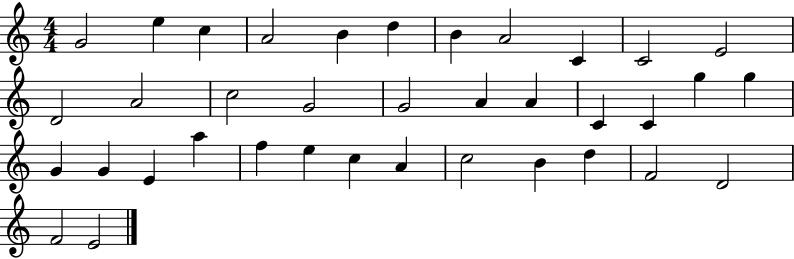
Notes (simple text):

G4/h E5/q C5/q A4/h B4/q D5/q B4/q A4/h C4/q C4/h E4/h D4/h A4/h C5/h G4/h G4/h A4/q A4/q C4/q C4/q G5/q G5/q G4/q G4/q E4/q A5/q F5/q E5/q C5/q A4/q C5/h B4/q D5/q F4/h D4/h F4/h E4/h